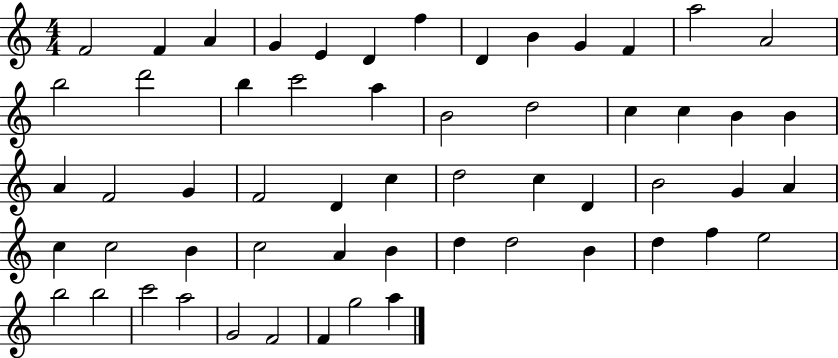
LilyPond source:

{
  \clef treble
  \numericTimeSignature
  \time 4/4
  \key c \major
  f'2 f'4 a'4 | g'4 e'4 d'4 f''4 | d'4 b'4 g'4 f'4 | a''2 a'2 | \break b''2 d'''2 | b''4 c'''2 a''4 | b'2 d''2 | c''4 c''4 b'4 b'4 | \break a'4 f'2 g'4 | f'2 d'4 c''4 | d''2 c''4 d'4 | b'2 g'4 a'4 | \break c''4 c''2 b'4 | c''2 a'4 b'4 | d''4 d''2 b'4 | d''4 f''4 e''2 | \break b''2 b''2 | c'''2 a''2 | g'2 f'2 | f'4 g''2 a''4 | \break \bar "|."
}